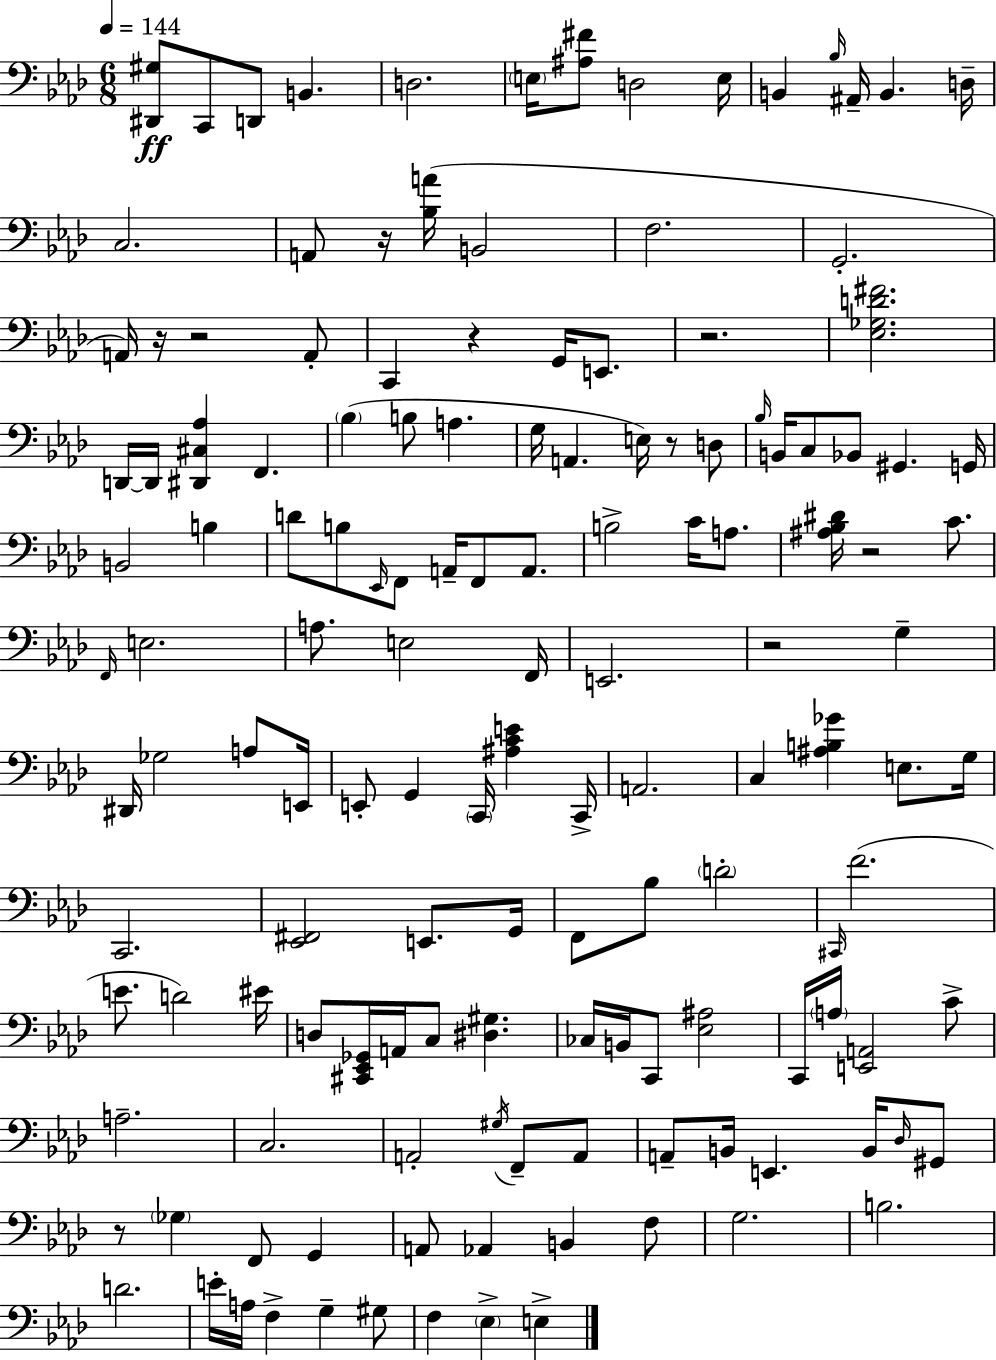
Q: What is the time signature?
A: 6/8